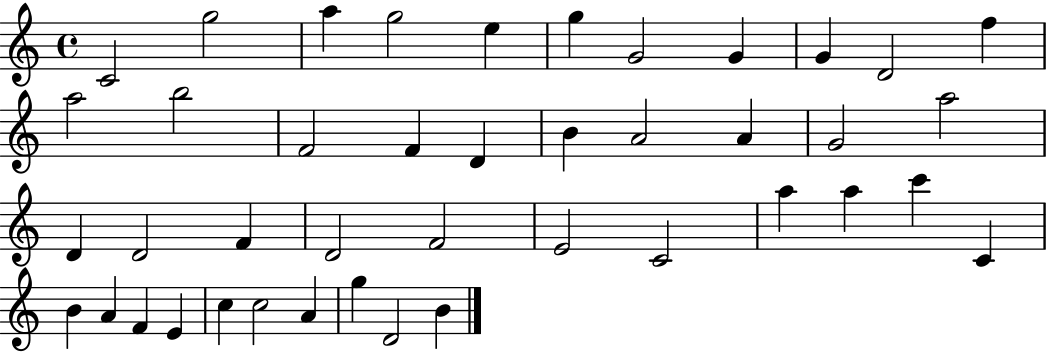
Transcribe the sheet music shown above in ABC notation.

X:1
T:
M:C
L:1/8
K:C
C4 g4 | a2 g4 e2 | g2 G4 G2 | G2 D4 f2 |
a4 b4 | F4 F2 D2 | B2 A4 A2 | G4 a4 |
D2 D4 F2 | D4 F4 | E4 C4 | a2 a2 c'2 C2 |
B2 A2 F2 E2 | c2 c4 A2 | g2 D4 B2 |]